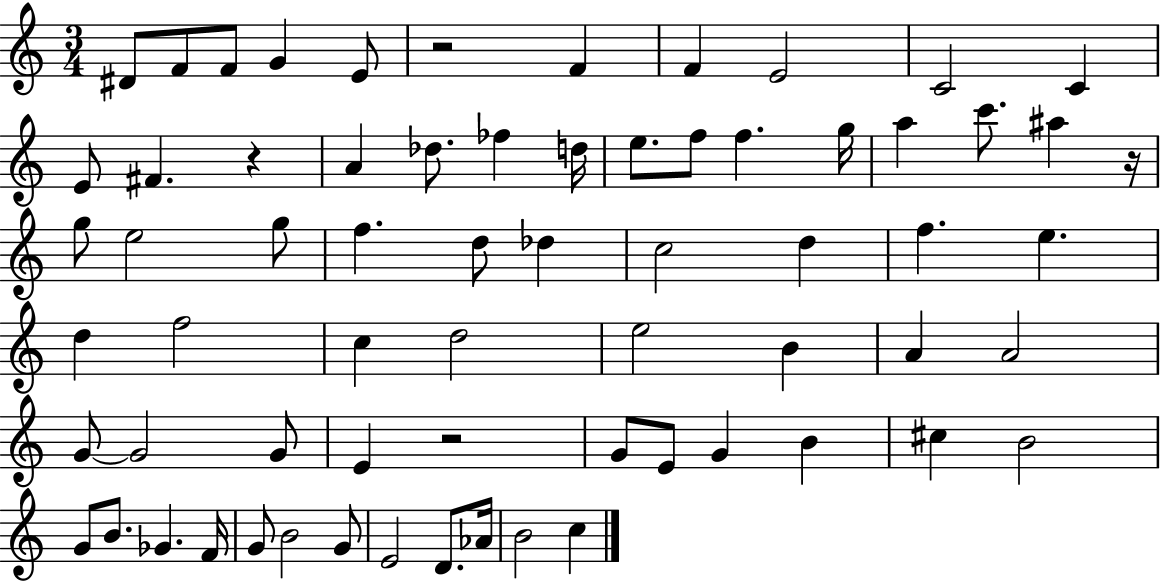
{
  \clef treble
  \numericTimeSignature
  \time 3/4
  \key c \major
  dis'8 f'8 f'8 g'4 e'8 | r2 f'4 | f'4 e'2 | c'2 c'4 | \break e'8 fis'4. r4 | a'4 des''8. fes''4 d''16 | e''8. f''8 f''4. g''16 | a''4 c'''8. ais''4 r16 | \break g''8 e''2 g''8 | f''4. d''8 des''4 | c''2 d''4 | f''4. e''4. | \break d''4 f''2 | c''4 d''2 | e''2 b'4 | a'4 a'2 | \break g'8~ g'2 g'8 | e'4 r2 | g'8 e'8 g'4 b'4 | cis''4 b'2 | \break g'8 b'8. ges'4. f'16 | g'8 b'2 g'8 | e'2 d'8. aes'16 | b'2 c''4 | \break \bar "|."
}